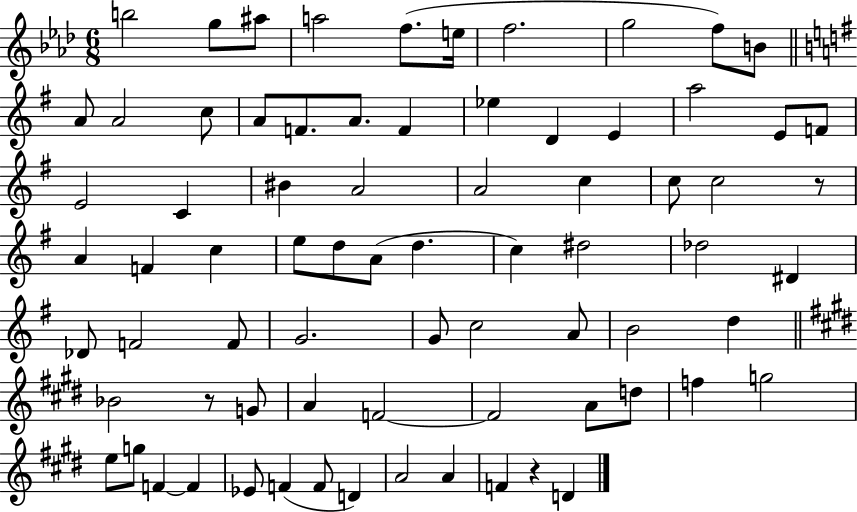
B5/h G5/e A#5/e A5/h F5/e. E5/s F5/h. G5/h F5/e B4/e A4/e A4/h C5/e A4/e F4/e. A4/e. F4/q Eb5/q D4/q E4/q A5/h E4/e F4/e E4/h C4/q B#4/q A4/h A4/h C5/q C5/e C5/h R/e A4/q F4/q C5/q E5/e D5/e A4/e D5/q. C5/q D#5/h Db5/h D#4/q Db4/e F4/h F4/e G4/h. G4/e C5/h A4/e B4/h D5/q Bb4/h R/e G4/e A4/q F4/h F4/h A4/e D5/e F5/q G5/h E5/e G5/e F4/q F4/q Eb4/e F4/q F4/e D4/q A4/h A4/q F4/q R/q D4/q